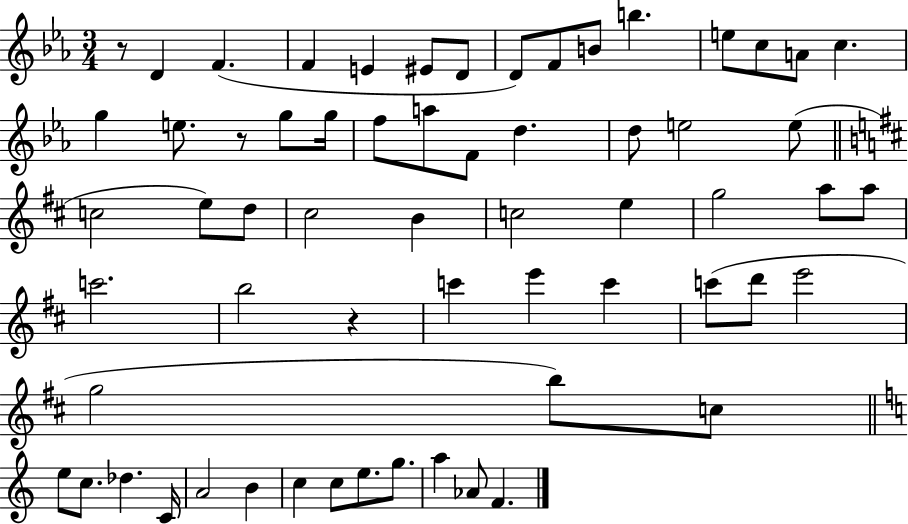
R/e D4/q F4/q. F4/q E4/q E#4/e D4/e D4/e F4/e B4/e B5/q. E5/e C5/e A4/e C5/q. G5/q E5/e. R/e G5/e G5/s F5/e A5/e F4/e D5/q. D5/e E5/h E5/e C5/h E5/e D5/e C#5/h B4/q C5/h E5/q G5/h A5/e A5/e C6/h. B5/h R/q C6/q E6/q C6/q C6/e D6/e E6/h G5/h B5/e C5/e E5/e C5/e. Db5/q. C4/s A4/h B4/q C5/q C5/e E5/e. G5/e. A5/q Ab4/e F4/q.